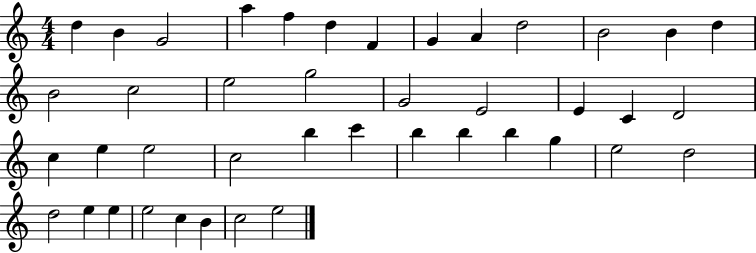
D5/q B4/q G4/h A5/q F5/q D5/q F4/q G4/q A4/q D5/h B4/h B4/q D5/q B4/h C5/h E5/h G5/h G4/h E4/h E4/q C4/q D4/h C5/q E5/q E5/h C5/h B5/q C6/q B5/q B5/q B5/q G5/q E5/h D5/h D5/h E5/q E5/q E5/h C5/q B4/q C5/h E5/h